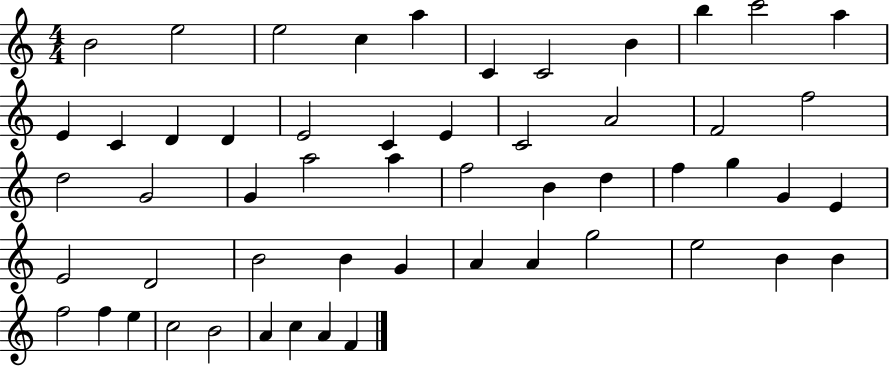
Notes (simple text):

B4/h E5/h E5/h C5/q A5/q C4/q C4/h B4/q B5/q C6/h A5/q E4/q C4/q D4/q D4/q E4/h C4/q E4/q C4/h A4/h F4/h F5/h D5/h G4/h G4/q A5/h A5/q F5/h B4/q D5/q F5/q G5/q G4/q E4/q E4/h D4/h B4/h B4/q G4/q A4/q A4/q G5/h E5/h B4/q B4/q F5/h F5/q E5/q C5/h B4/h A4/q C5/q A4/q F4/q